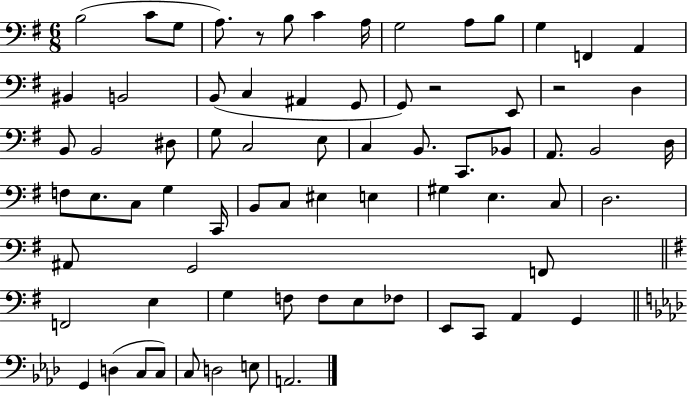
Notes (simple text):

B3/h C4/e G3/e A3/e. R/e B3/e C4/q A3/s G3/h A3/e B3/e G3/q F2/q A2/q B#2/q B2/h B2/e C3/q A#2/q G2/e G2/e R/h E2/e R/h D3/q B2/e B2/h D#3/e G3/e C3/h E3/e C3/q B2/e. C2/e. Bb2/e A2/e. B2/h D3/s F3/e E3/e. C3/e G3/q C2/s B2/e C3/e E#3/q E3/q G#3/q E3/q. C3/e D3/h. A#2/e G2/h F2/e F2/h E3/q G3/q F3/e F3/e E3/e Fb3/e E2/e C2/e A2/q G2/q G2/q D3/q C3/e C3/e C3/e D3/h E3/e A2/h.